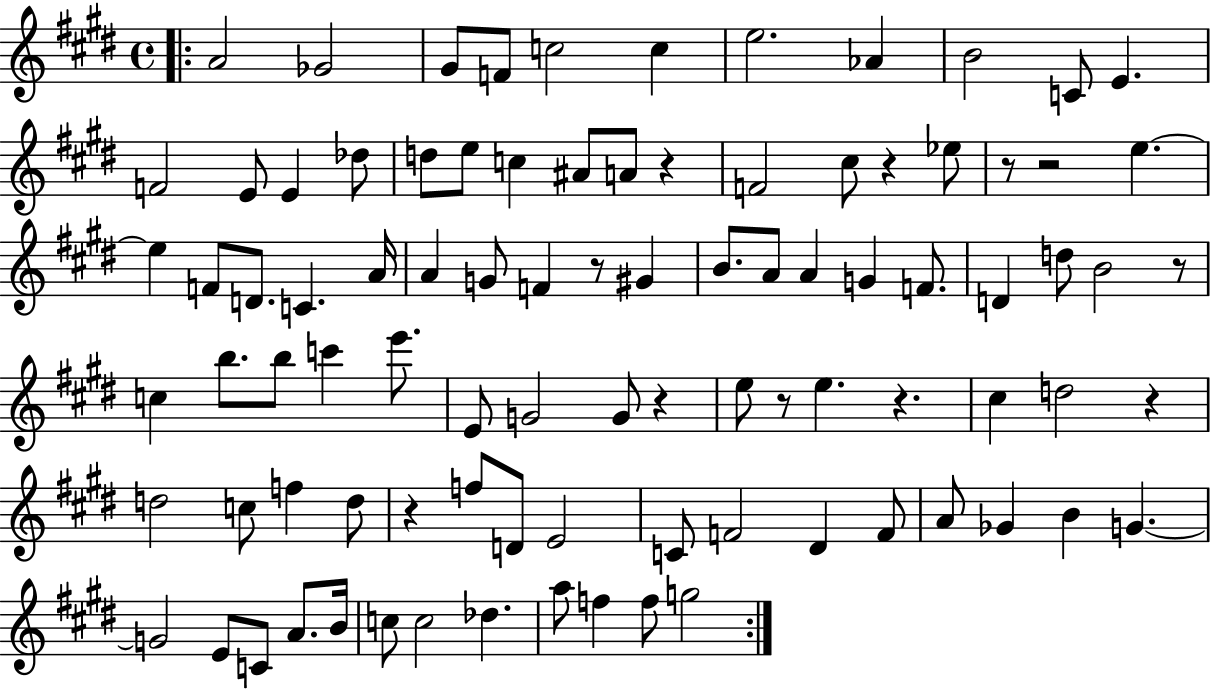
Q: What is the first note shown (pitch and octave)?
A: A4